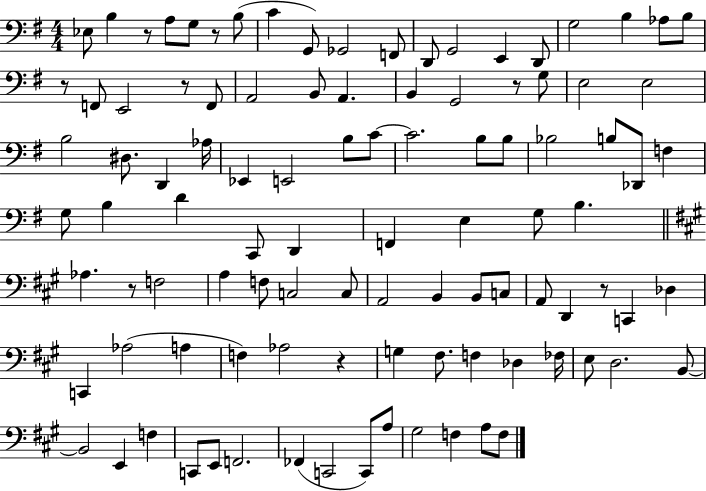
{
  \clef bass
  \numericTimeSignature
  \time 4/4
  \key g \major
  ees8 b4 r8 a8 g8 r8 b8( | c'4 g,8) ges,2 f,8 | d,8 g,2 e,4 d,8 | g2 b4 aes8 b8 | \break r8 f,8 e,2 r8 f,8 | a,2 b,8 a,4. | b,4 g,2 r8 g8 | e2 e2 | \break b2 dis8. d,4 aes16 | ees,4 e,2 b8 c'8~ | c'2. b8 b8 | bes2 b8 des,8 f4 | \break g8 b4 d'4 c,8 d,4 | f,4 e4 g8 b4. | \bar "||" \break \key a \major aes4. r8 f2 | a4 f8 c2 c8 | a,2 b,4 b,8 c8 | a,8 d,4 r8 c,4 des4 | \break c,4 aes2( a4 | f4) aes2 r4 | g4 fis8. f4 des4 fes16 | e8 d2. b,8~ | \break b,2 e,4 f4 | c,8 e,8 f,2. | fes,4( c,2 c,8) a8 | gis2 f4 a8 f8 | \break \bar "|."
}